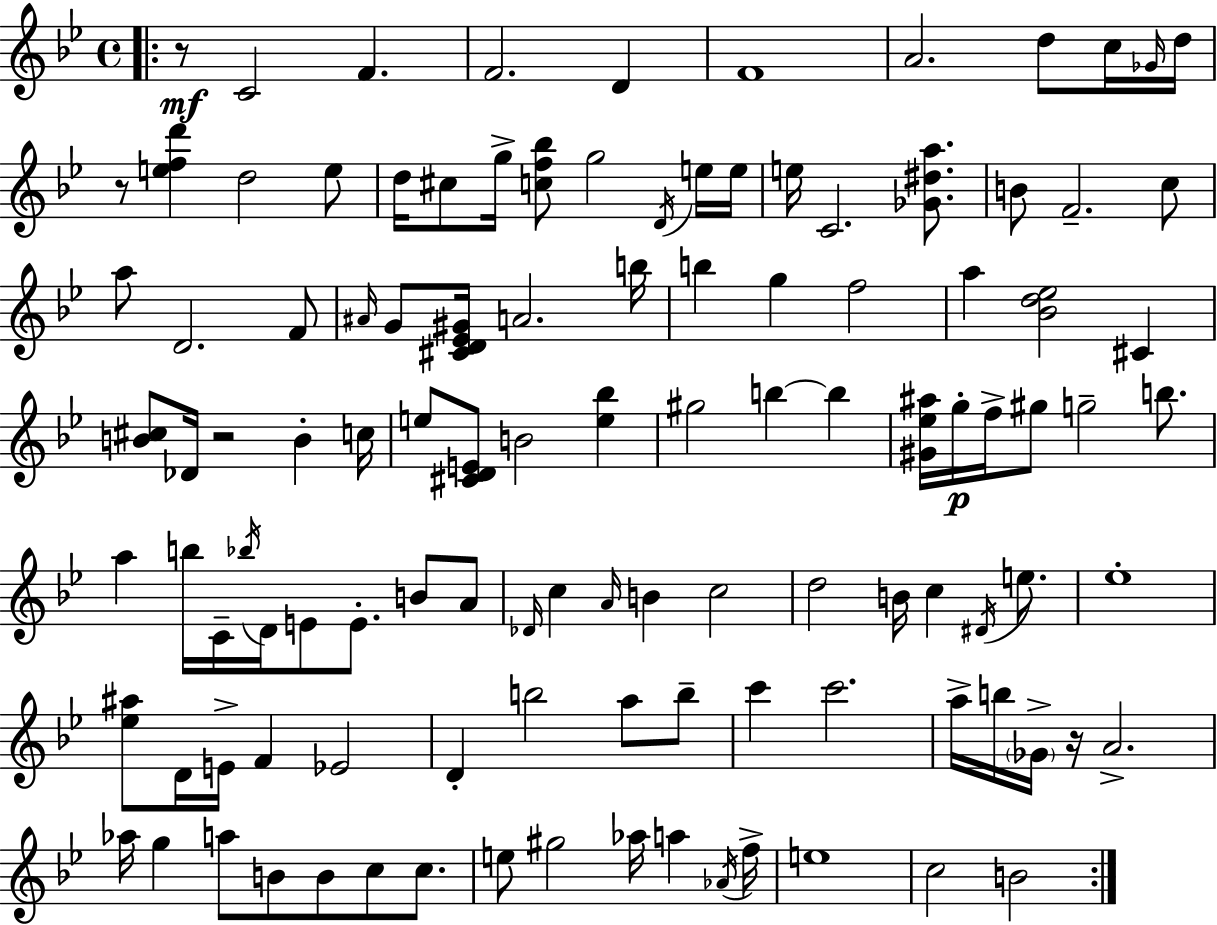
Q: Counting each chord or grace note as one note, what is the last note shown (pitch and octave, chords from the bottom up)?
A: B4